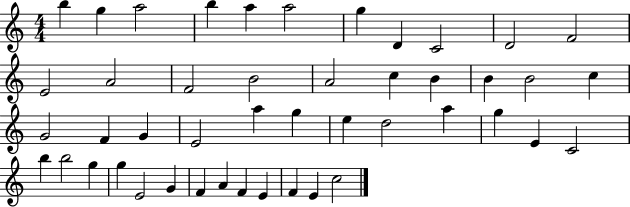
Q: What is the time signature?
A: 4/4